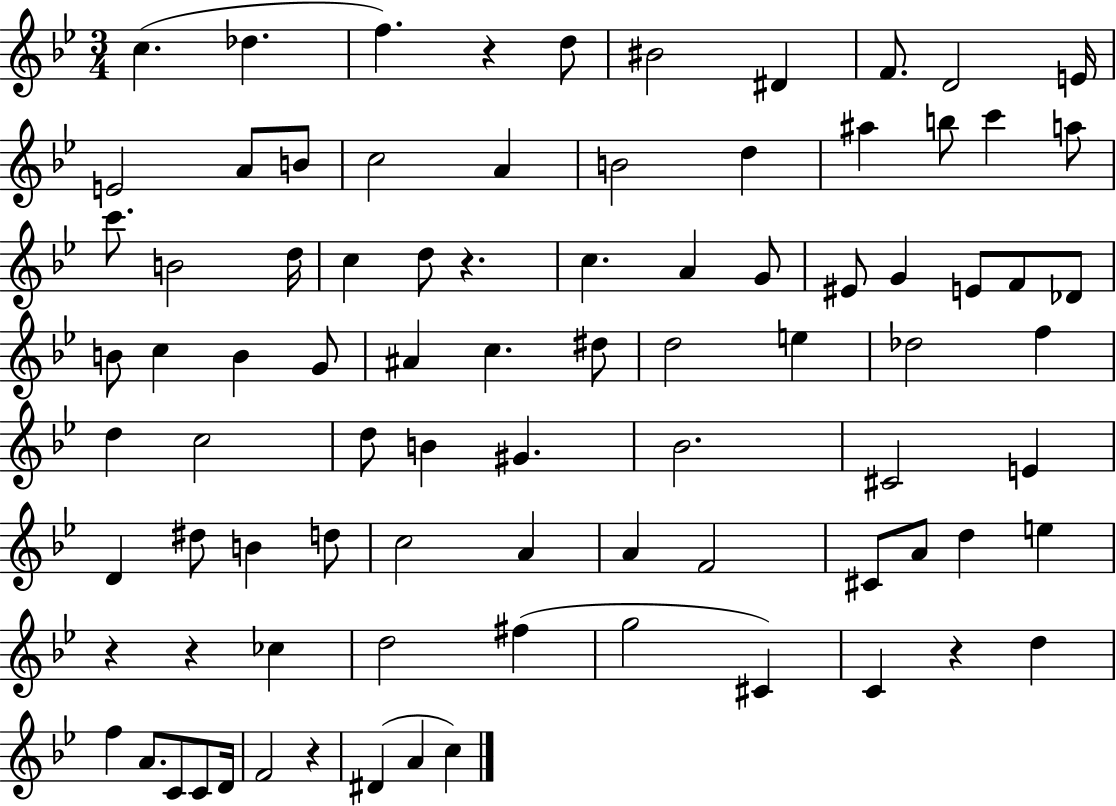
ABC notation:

X:1
T:
M:3/4
L:1/8
K:Bb
(c3 _d3 | f3) z2 d | ^B4 ^D2 | F3/2 D4 =E/2 |
=E4 A =B | c4 A2 | =B4 d2 | ^a2 =b c'2 =a |
c'3/2 =B4 d/2 | c2 d z3 | c3 A2 G | ^E G2 =E F _D |
=B c2 =B2 G | ^A2 c3 ^d | d4 =e2 | _d4 f2 |
d2 c4 | d =B2 ^G3 | B6 | ^C4 =E2 |
D2 ^d =B2 =d | c4 A2 | A2 F4 | ^C A d2 =e2 |
z2 z2 _c2 | d4 (^f2 | g4 ^C2) | C2 z2 d2 |
f2 A3/2 C C D/2 | F4 z2 | (^D2 A2 c2) |]